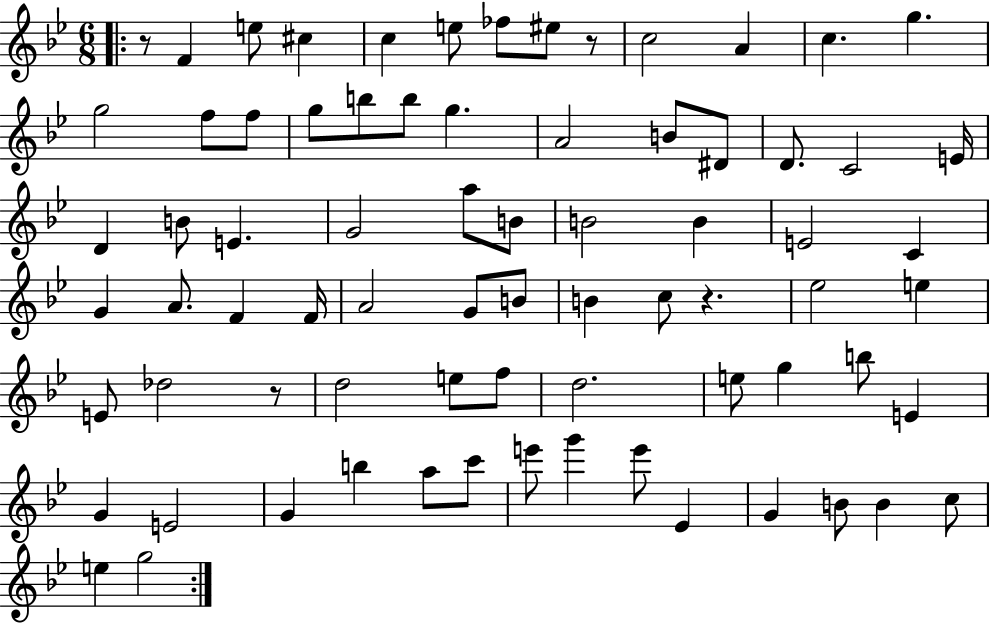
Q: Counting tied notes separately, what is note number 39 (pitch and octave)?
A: A4